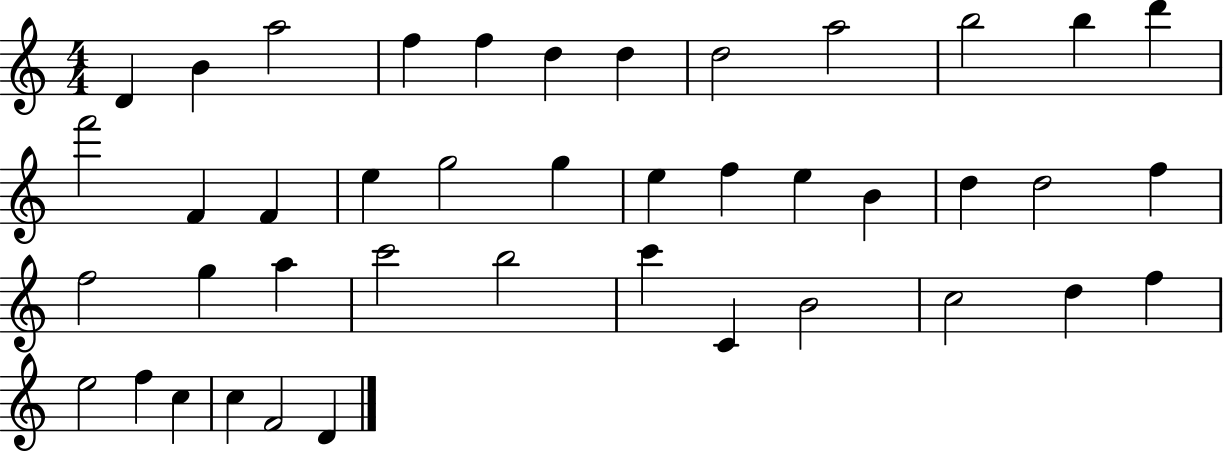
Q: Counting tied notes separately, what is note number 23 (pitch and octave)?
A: D5